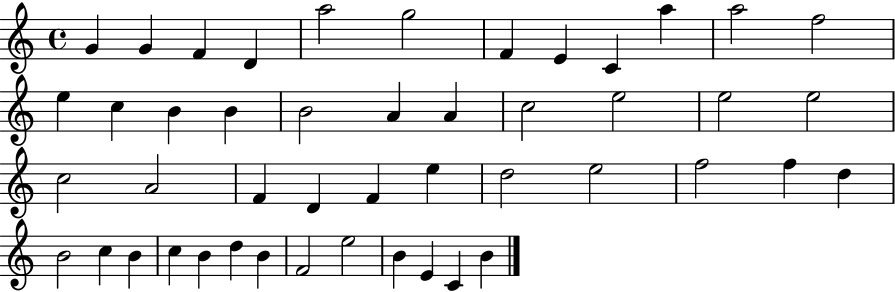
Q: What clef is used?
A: treble